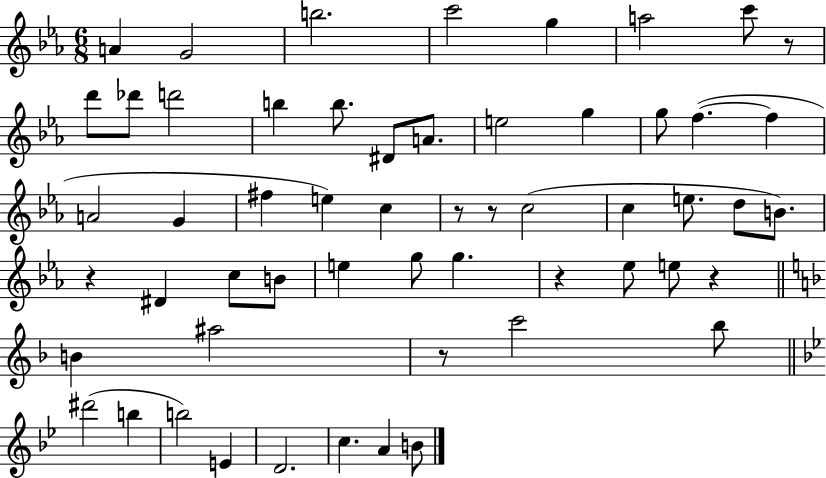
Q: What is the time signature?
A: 6/8